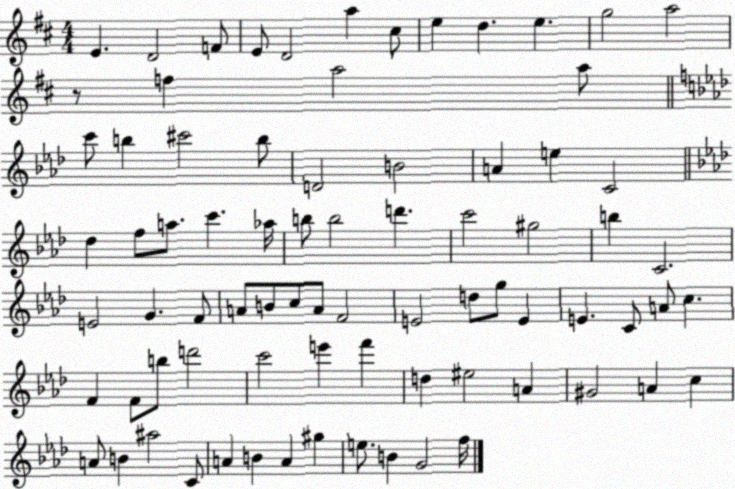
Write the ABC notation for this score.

X:1
T:
M:4/4
L:1/8
K:D
E3 D4 =F | E D4 a2 c | e2 d3 e3 | g4 a4 |
z =f2 a4 a ||
K:Ab
c' =b2 ^c'4 =b | =D4 =B4 | =A2 =e2 C4 ||
K:Ab
d2 f =a3/2 c'3 _a/2 | =b =b4 =d'3 | c'4 ^g4 | =b2 C6 |
=E4 G3 F | =A =B c =A F4 | =E4 =d g =E2 | =E3 C =A c3 |
F2 F =b =d'4 | c'4 =e'2 f'2 | =d2 ^e4 =A2 | ^G4 =A2 c2 |
=A =B2 ^a4 C | =A2 =B2 =A2 ^g2 | =e3/2 =B2 G4 f/2 |]